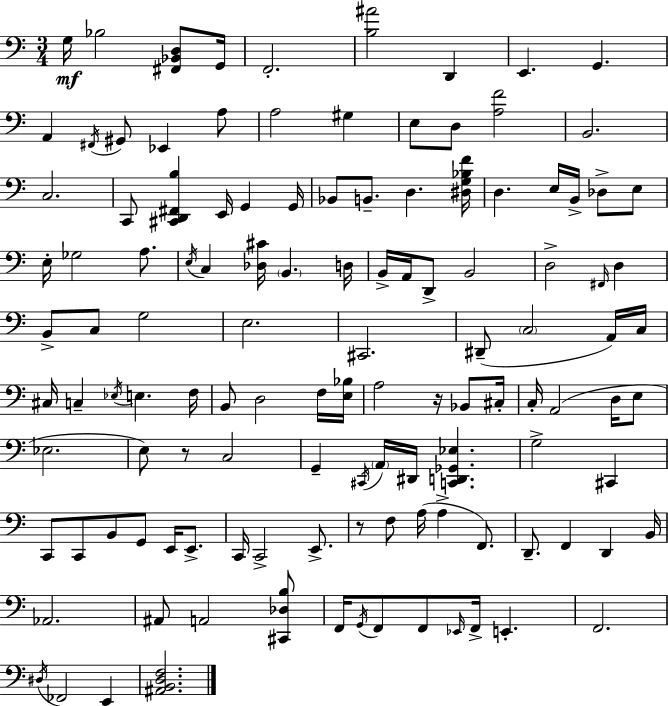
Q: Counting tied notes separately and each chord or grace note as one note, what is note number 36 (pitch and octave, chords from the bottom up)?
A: E3